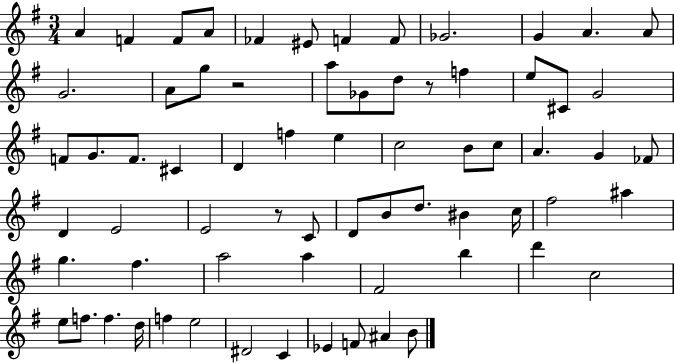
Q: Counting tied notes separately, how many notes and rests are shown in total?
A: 69